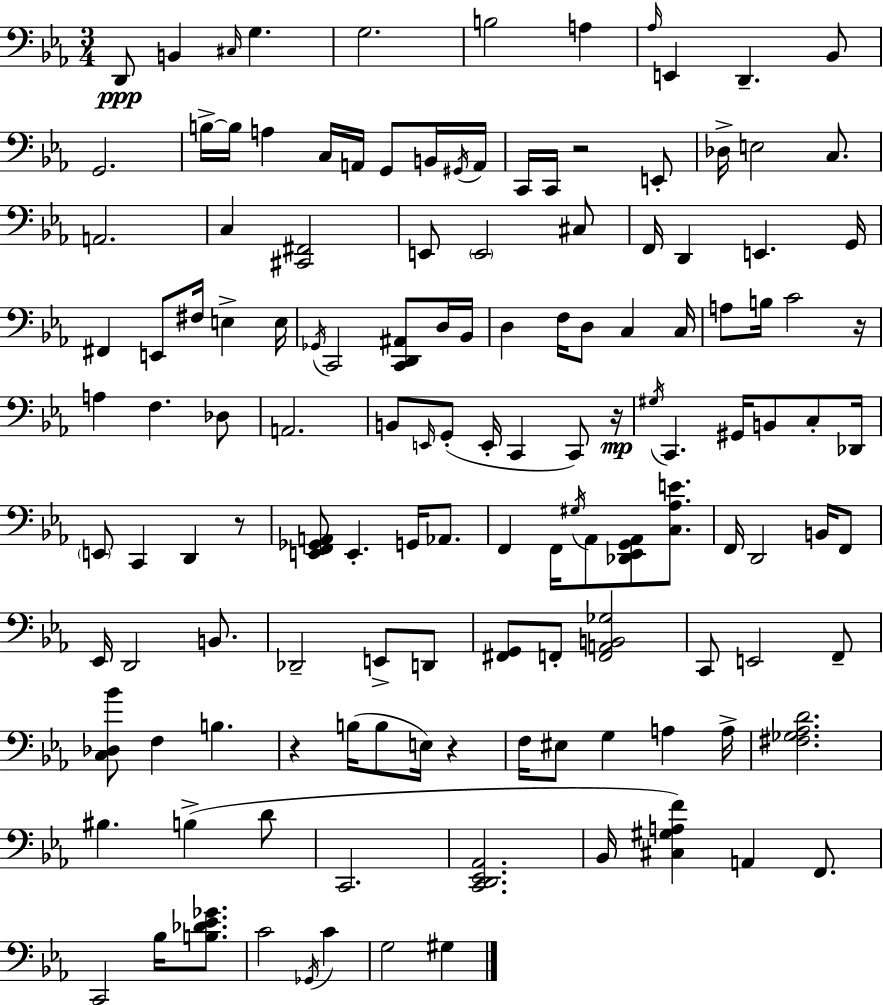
{
  \clef bass
  \numericTimeSignature
  \time 3/4
  \key ees \major
  d,8\ppp b,4 \grace { cis16 } g4. | g2. | b2 a4 | \grace { aes16 } e,4 d,4.-- bes,8 | \break g,2. | b16->~ b16 a4 c16 a,16 g,8 b,16 \acciaccatura { gis,16 } a,16 | c,16 c,16 r2 e,8-. | des16-> e2 c8. | \break a,2. | c4 <cis, fis,>2 | e,8 \parenthesize e,2 cis8 | f,16 d,4 e,4. g,16 | \break fis,4 e,8 fis16 e4-> e16 | \acciaccatura { ges,16 } c,2 <c, d, ais,>8 d16 bes,16 | d4 f16 d8 c4 c16 | a8 b16 c'2 r16 | \break a4 f4. des8 | a,2. | b,8 \grace { e,16 }( g,8-. e,16-. c,4 c,8) r16\mp | \acciaccatura { gis16 } c,4. gis,16 b,8 c8-. des,16 | \break \parenthesize e,8 c,4 d,4 r8 | <e, f, ges, a,>8 e,4.-. g,16 aes,8. | f,4 f,16 \acciaccatura { gis16 } aes,8 <des, ees, g, aes,>8 <c aes e'>8. | f,16 d,2 b,16 f,8 | \break ees,16 d,2 b,8. | des,2-- e,8-> d,8 | <fis, g,>8 f,8-. <f, a, b, ges>2 | c,8 e,2 f,8-- | \break <c des bes'>8 f4 b4. | r4 b16( b8 e16) r4 | f16 eis8 g4 a4 a16-> | <fis ges aes d'>2. | \break bis4. b4->( d'8 | c,2. | <c, d, ees, aes,>2. | bes,16 <cis gis a f'>4) a,4 f,8. | \break c,2 bes16 <b des' ees' ges'>8. | c'2 \acciaccatura { ges,16 } c'4 | g2 gis4 | \bar "|."
}